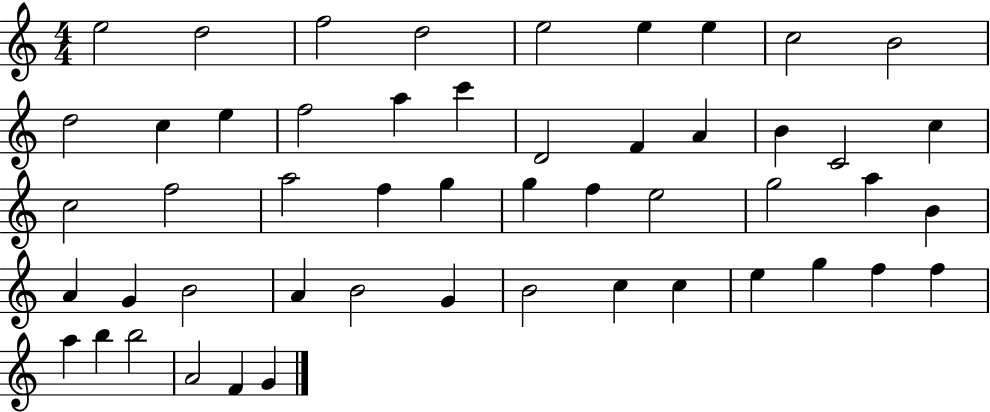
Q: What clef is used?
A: treble